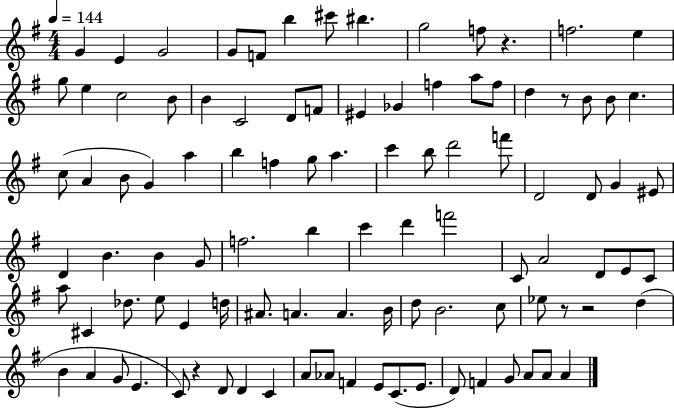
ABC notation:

X:1
T:
M:4/4
L:1/8
Q:1/4=144
K:G
G2 E2 G4 | G =F b2 ^c' ^b3 | g4 =f z3 | =f6 e2 |
g e2 c4 B | B2 C4 D =F | ^E2 _G2 =f2 a =f | d2 z B B c3 |
(c A2 B G2) a2 | b2 =f2 g a3 | c'2 b d'4 =f' | D4 D G2 ^E |
D2 B3 B2 G | =f6 b2 | c'2 d'2 =f'4 | C A4 D E C |
a ^C2 _d3/2 e E2 =d/2 | ^A3/2 =A3 =A3 B/2 | d B6 c | _e z z4 (d2 |
B2 A2 G E3 | C) z2 D D2 C2 | A _A =F2 E (C3/2 E3/2 | D) =F2 G A A A2 |]